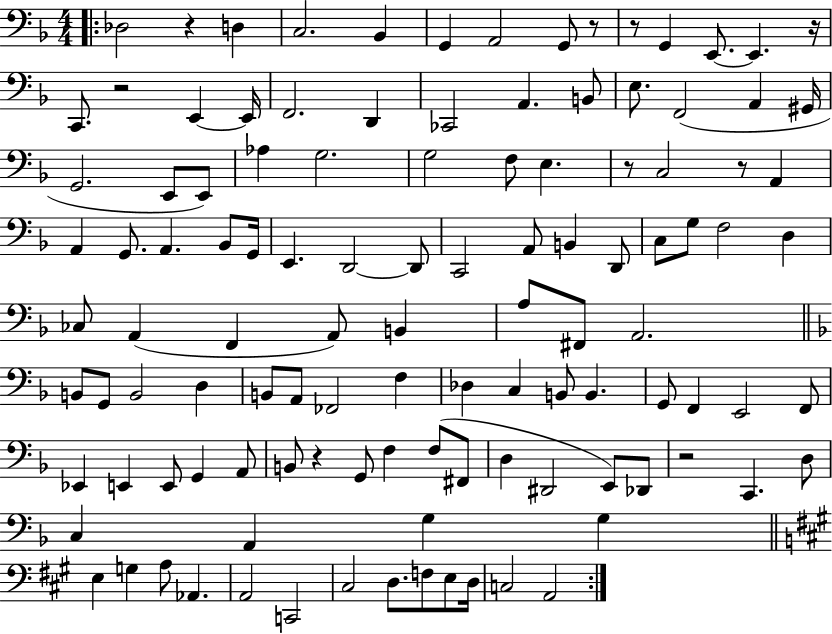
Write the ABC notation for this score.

X:1
T:
M:4/4
L:1/8
K:F clef=bass
|: _D,4 z2 =D,2 | C,6 B,,2 | G,,2 A,,4 G,, z | z G,,2 E,,3/2- E,,3 z/2 |
C,,3/2 z4 E,,2- E,,/2 | F,,6 D,,2 | _C,,4 A,,3 =B,, | E,3/2 (F,,4 A,,2 ^G,,/2 |
G,,6 E,, E,,) | _A,2 G,6 | G,4 F, E,3 | z C,4 z A,,2 |
A,,2 G,,3/2 A,,3 B,, G,,/2 | E,,3 D,,4- D,, | C,,4 A,, =B,,2 D,, | C, G, F,4 D,2 |
_C, (A,,2 F,,2 A,,) =B,,2 | A, ^F,, A,,6 ||
K:F clef=bass
=B,, G,, =B,,4 D,2 | =B,, A,, _F,,4 =F,2 | _D,2 C,2 =B,, =B,,3 | G,, F,,2 E,,4 F,, |
_E,,2 =E,,2 =E,, G,,2 A,, | =B,, z2 G,, F,2 (F, ^F,, | D,2 ^D,,4 E,,) _D,, | z4 C,,3 D, |
C,2 A,,2 G,2 G,2 ||
K:A clef=bass
E,2 =G,2 A, _A,,3 | A,,4 =C,,4 | C,4 D,3/2 =F, E, D,/2 | =C,4 A,,4 :|